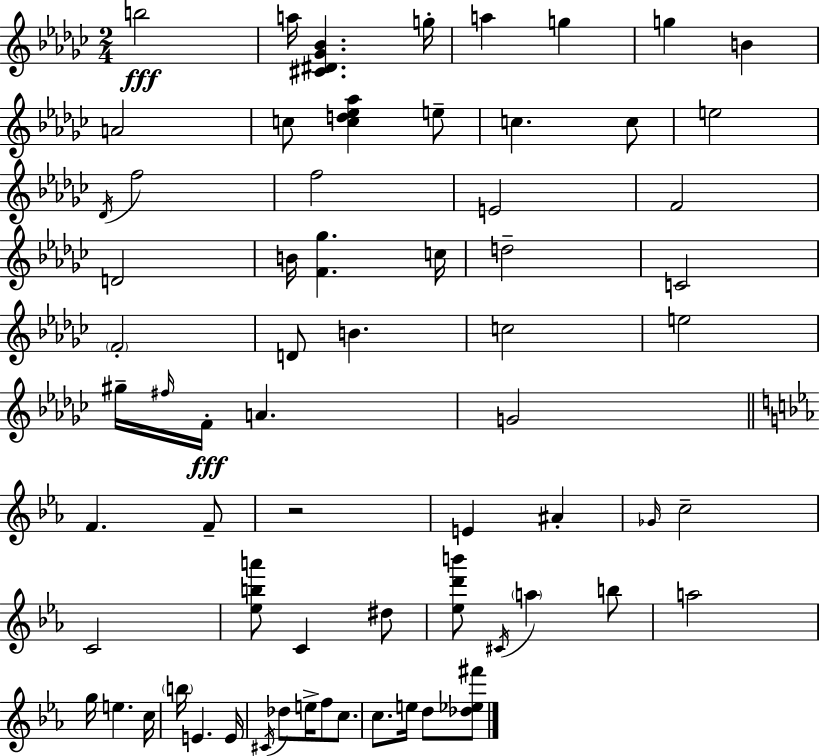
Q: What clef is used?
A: treble